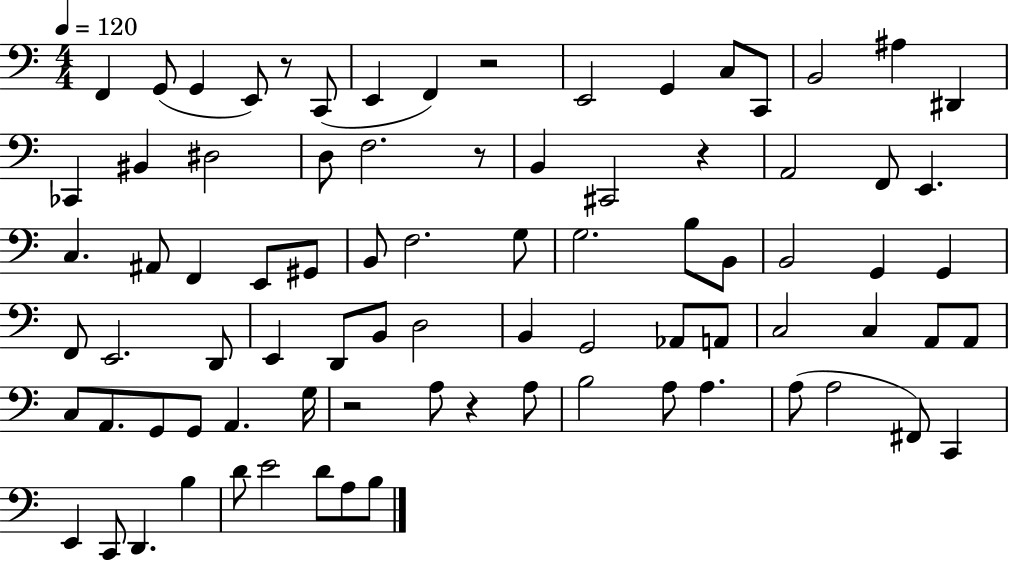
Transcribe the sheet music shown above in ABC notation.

X:1
T:
M:4/4
L:1/8
Q:1/4=120
K:C clef=bass
F,,2 (G,, G,,2 E,,) z (C,, | E,,2 F,,2) z4 | E,,4 G,,2 C, C,, | B,,4 ^A,2 ^D,,2 |
_C,,2 ^B,,2 ^D,4 | D, F,6 z | B,,2 ^C,,4 z2 | A,,4 F,, E,,3 |
C,3 ^A,, F,,2 E,, ^G,, | B,, F,6 G, | G,6 B, B,, | B,,4 G,,2 G,,2 |
F,, E,,6 D,, | E,,2 D,, B,, D,4 | B,,2 G,,4 _A,, =A,, | C,4 C,2 A,, A,, |
C, A,,3/2 G,, G,, A,,3 G,/2 | z4 A, z2 A, | B,4 A, A,3 | (A, A,4 ^F,,) C,,2 |
E,,2 C,, D,,3 B,2 | D E4 D A, B, |]